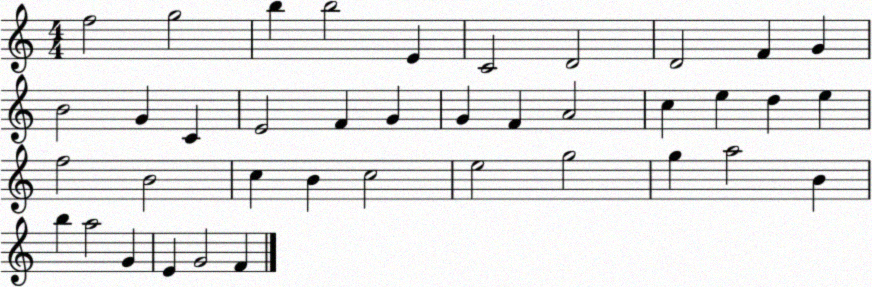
X:1
T:
M:4/4
L:1/8
K:C
f4 g4 | b2 b4 E2 | C4 D4 | D4 F2 G2 |
B4 G2 C2 | E4 F2 G2 | G2 F2 A4 | c2 e2 d2 e2 |
f4 B4 | c2 B2 c4 | e4 g4 | g2 a4 B2 |
b2 a4 G2 | E2 G4 F2 |]